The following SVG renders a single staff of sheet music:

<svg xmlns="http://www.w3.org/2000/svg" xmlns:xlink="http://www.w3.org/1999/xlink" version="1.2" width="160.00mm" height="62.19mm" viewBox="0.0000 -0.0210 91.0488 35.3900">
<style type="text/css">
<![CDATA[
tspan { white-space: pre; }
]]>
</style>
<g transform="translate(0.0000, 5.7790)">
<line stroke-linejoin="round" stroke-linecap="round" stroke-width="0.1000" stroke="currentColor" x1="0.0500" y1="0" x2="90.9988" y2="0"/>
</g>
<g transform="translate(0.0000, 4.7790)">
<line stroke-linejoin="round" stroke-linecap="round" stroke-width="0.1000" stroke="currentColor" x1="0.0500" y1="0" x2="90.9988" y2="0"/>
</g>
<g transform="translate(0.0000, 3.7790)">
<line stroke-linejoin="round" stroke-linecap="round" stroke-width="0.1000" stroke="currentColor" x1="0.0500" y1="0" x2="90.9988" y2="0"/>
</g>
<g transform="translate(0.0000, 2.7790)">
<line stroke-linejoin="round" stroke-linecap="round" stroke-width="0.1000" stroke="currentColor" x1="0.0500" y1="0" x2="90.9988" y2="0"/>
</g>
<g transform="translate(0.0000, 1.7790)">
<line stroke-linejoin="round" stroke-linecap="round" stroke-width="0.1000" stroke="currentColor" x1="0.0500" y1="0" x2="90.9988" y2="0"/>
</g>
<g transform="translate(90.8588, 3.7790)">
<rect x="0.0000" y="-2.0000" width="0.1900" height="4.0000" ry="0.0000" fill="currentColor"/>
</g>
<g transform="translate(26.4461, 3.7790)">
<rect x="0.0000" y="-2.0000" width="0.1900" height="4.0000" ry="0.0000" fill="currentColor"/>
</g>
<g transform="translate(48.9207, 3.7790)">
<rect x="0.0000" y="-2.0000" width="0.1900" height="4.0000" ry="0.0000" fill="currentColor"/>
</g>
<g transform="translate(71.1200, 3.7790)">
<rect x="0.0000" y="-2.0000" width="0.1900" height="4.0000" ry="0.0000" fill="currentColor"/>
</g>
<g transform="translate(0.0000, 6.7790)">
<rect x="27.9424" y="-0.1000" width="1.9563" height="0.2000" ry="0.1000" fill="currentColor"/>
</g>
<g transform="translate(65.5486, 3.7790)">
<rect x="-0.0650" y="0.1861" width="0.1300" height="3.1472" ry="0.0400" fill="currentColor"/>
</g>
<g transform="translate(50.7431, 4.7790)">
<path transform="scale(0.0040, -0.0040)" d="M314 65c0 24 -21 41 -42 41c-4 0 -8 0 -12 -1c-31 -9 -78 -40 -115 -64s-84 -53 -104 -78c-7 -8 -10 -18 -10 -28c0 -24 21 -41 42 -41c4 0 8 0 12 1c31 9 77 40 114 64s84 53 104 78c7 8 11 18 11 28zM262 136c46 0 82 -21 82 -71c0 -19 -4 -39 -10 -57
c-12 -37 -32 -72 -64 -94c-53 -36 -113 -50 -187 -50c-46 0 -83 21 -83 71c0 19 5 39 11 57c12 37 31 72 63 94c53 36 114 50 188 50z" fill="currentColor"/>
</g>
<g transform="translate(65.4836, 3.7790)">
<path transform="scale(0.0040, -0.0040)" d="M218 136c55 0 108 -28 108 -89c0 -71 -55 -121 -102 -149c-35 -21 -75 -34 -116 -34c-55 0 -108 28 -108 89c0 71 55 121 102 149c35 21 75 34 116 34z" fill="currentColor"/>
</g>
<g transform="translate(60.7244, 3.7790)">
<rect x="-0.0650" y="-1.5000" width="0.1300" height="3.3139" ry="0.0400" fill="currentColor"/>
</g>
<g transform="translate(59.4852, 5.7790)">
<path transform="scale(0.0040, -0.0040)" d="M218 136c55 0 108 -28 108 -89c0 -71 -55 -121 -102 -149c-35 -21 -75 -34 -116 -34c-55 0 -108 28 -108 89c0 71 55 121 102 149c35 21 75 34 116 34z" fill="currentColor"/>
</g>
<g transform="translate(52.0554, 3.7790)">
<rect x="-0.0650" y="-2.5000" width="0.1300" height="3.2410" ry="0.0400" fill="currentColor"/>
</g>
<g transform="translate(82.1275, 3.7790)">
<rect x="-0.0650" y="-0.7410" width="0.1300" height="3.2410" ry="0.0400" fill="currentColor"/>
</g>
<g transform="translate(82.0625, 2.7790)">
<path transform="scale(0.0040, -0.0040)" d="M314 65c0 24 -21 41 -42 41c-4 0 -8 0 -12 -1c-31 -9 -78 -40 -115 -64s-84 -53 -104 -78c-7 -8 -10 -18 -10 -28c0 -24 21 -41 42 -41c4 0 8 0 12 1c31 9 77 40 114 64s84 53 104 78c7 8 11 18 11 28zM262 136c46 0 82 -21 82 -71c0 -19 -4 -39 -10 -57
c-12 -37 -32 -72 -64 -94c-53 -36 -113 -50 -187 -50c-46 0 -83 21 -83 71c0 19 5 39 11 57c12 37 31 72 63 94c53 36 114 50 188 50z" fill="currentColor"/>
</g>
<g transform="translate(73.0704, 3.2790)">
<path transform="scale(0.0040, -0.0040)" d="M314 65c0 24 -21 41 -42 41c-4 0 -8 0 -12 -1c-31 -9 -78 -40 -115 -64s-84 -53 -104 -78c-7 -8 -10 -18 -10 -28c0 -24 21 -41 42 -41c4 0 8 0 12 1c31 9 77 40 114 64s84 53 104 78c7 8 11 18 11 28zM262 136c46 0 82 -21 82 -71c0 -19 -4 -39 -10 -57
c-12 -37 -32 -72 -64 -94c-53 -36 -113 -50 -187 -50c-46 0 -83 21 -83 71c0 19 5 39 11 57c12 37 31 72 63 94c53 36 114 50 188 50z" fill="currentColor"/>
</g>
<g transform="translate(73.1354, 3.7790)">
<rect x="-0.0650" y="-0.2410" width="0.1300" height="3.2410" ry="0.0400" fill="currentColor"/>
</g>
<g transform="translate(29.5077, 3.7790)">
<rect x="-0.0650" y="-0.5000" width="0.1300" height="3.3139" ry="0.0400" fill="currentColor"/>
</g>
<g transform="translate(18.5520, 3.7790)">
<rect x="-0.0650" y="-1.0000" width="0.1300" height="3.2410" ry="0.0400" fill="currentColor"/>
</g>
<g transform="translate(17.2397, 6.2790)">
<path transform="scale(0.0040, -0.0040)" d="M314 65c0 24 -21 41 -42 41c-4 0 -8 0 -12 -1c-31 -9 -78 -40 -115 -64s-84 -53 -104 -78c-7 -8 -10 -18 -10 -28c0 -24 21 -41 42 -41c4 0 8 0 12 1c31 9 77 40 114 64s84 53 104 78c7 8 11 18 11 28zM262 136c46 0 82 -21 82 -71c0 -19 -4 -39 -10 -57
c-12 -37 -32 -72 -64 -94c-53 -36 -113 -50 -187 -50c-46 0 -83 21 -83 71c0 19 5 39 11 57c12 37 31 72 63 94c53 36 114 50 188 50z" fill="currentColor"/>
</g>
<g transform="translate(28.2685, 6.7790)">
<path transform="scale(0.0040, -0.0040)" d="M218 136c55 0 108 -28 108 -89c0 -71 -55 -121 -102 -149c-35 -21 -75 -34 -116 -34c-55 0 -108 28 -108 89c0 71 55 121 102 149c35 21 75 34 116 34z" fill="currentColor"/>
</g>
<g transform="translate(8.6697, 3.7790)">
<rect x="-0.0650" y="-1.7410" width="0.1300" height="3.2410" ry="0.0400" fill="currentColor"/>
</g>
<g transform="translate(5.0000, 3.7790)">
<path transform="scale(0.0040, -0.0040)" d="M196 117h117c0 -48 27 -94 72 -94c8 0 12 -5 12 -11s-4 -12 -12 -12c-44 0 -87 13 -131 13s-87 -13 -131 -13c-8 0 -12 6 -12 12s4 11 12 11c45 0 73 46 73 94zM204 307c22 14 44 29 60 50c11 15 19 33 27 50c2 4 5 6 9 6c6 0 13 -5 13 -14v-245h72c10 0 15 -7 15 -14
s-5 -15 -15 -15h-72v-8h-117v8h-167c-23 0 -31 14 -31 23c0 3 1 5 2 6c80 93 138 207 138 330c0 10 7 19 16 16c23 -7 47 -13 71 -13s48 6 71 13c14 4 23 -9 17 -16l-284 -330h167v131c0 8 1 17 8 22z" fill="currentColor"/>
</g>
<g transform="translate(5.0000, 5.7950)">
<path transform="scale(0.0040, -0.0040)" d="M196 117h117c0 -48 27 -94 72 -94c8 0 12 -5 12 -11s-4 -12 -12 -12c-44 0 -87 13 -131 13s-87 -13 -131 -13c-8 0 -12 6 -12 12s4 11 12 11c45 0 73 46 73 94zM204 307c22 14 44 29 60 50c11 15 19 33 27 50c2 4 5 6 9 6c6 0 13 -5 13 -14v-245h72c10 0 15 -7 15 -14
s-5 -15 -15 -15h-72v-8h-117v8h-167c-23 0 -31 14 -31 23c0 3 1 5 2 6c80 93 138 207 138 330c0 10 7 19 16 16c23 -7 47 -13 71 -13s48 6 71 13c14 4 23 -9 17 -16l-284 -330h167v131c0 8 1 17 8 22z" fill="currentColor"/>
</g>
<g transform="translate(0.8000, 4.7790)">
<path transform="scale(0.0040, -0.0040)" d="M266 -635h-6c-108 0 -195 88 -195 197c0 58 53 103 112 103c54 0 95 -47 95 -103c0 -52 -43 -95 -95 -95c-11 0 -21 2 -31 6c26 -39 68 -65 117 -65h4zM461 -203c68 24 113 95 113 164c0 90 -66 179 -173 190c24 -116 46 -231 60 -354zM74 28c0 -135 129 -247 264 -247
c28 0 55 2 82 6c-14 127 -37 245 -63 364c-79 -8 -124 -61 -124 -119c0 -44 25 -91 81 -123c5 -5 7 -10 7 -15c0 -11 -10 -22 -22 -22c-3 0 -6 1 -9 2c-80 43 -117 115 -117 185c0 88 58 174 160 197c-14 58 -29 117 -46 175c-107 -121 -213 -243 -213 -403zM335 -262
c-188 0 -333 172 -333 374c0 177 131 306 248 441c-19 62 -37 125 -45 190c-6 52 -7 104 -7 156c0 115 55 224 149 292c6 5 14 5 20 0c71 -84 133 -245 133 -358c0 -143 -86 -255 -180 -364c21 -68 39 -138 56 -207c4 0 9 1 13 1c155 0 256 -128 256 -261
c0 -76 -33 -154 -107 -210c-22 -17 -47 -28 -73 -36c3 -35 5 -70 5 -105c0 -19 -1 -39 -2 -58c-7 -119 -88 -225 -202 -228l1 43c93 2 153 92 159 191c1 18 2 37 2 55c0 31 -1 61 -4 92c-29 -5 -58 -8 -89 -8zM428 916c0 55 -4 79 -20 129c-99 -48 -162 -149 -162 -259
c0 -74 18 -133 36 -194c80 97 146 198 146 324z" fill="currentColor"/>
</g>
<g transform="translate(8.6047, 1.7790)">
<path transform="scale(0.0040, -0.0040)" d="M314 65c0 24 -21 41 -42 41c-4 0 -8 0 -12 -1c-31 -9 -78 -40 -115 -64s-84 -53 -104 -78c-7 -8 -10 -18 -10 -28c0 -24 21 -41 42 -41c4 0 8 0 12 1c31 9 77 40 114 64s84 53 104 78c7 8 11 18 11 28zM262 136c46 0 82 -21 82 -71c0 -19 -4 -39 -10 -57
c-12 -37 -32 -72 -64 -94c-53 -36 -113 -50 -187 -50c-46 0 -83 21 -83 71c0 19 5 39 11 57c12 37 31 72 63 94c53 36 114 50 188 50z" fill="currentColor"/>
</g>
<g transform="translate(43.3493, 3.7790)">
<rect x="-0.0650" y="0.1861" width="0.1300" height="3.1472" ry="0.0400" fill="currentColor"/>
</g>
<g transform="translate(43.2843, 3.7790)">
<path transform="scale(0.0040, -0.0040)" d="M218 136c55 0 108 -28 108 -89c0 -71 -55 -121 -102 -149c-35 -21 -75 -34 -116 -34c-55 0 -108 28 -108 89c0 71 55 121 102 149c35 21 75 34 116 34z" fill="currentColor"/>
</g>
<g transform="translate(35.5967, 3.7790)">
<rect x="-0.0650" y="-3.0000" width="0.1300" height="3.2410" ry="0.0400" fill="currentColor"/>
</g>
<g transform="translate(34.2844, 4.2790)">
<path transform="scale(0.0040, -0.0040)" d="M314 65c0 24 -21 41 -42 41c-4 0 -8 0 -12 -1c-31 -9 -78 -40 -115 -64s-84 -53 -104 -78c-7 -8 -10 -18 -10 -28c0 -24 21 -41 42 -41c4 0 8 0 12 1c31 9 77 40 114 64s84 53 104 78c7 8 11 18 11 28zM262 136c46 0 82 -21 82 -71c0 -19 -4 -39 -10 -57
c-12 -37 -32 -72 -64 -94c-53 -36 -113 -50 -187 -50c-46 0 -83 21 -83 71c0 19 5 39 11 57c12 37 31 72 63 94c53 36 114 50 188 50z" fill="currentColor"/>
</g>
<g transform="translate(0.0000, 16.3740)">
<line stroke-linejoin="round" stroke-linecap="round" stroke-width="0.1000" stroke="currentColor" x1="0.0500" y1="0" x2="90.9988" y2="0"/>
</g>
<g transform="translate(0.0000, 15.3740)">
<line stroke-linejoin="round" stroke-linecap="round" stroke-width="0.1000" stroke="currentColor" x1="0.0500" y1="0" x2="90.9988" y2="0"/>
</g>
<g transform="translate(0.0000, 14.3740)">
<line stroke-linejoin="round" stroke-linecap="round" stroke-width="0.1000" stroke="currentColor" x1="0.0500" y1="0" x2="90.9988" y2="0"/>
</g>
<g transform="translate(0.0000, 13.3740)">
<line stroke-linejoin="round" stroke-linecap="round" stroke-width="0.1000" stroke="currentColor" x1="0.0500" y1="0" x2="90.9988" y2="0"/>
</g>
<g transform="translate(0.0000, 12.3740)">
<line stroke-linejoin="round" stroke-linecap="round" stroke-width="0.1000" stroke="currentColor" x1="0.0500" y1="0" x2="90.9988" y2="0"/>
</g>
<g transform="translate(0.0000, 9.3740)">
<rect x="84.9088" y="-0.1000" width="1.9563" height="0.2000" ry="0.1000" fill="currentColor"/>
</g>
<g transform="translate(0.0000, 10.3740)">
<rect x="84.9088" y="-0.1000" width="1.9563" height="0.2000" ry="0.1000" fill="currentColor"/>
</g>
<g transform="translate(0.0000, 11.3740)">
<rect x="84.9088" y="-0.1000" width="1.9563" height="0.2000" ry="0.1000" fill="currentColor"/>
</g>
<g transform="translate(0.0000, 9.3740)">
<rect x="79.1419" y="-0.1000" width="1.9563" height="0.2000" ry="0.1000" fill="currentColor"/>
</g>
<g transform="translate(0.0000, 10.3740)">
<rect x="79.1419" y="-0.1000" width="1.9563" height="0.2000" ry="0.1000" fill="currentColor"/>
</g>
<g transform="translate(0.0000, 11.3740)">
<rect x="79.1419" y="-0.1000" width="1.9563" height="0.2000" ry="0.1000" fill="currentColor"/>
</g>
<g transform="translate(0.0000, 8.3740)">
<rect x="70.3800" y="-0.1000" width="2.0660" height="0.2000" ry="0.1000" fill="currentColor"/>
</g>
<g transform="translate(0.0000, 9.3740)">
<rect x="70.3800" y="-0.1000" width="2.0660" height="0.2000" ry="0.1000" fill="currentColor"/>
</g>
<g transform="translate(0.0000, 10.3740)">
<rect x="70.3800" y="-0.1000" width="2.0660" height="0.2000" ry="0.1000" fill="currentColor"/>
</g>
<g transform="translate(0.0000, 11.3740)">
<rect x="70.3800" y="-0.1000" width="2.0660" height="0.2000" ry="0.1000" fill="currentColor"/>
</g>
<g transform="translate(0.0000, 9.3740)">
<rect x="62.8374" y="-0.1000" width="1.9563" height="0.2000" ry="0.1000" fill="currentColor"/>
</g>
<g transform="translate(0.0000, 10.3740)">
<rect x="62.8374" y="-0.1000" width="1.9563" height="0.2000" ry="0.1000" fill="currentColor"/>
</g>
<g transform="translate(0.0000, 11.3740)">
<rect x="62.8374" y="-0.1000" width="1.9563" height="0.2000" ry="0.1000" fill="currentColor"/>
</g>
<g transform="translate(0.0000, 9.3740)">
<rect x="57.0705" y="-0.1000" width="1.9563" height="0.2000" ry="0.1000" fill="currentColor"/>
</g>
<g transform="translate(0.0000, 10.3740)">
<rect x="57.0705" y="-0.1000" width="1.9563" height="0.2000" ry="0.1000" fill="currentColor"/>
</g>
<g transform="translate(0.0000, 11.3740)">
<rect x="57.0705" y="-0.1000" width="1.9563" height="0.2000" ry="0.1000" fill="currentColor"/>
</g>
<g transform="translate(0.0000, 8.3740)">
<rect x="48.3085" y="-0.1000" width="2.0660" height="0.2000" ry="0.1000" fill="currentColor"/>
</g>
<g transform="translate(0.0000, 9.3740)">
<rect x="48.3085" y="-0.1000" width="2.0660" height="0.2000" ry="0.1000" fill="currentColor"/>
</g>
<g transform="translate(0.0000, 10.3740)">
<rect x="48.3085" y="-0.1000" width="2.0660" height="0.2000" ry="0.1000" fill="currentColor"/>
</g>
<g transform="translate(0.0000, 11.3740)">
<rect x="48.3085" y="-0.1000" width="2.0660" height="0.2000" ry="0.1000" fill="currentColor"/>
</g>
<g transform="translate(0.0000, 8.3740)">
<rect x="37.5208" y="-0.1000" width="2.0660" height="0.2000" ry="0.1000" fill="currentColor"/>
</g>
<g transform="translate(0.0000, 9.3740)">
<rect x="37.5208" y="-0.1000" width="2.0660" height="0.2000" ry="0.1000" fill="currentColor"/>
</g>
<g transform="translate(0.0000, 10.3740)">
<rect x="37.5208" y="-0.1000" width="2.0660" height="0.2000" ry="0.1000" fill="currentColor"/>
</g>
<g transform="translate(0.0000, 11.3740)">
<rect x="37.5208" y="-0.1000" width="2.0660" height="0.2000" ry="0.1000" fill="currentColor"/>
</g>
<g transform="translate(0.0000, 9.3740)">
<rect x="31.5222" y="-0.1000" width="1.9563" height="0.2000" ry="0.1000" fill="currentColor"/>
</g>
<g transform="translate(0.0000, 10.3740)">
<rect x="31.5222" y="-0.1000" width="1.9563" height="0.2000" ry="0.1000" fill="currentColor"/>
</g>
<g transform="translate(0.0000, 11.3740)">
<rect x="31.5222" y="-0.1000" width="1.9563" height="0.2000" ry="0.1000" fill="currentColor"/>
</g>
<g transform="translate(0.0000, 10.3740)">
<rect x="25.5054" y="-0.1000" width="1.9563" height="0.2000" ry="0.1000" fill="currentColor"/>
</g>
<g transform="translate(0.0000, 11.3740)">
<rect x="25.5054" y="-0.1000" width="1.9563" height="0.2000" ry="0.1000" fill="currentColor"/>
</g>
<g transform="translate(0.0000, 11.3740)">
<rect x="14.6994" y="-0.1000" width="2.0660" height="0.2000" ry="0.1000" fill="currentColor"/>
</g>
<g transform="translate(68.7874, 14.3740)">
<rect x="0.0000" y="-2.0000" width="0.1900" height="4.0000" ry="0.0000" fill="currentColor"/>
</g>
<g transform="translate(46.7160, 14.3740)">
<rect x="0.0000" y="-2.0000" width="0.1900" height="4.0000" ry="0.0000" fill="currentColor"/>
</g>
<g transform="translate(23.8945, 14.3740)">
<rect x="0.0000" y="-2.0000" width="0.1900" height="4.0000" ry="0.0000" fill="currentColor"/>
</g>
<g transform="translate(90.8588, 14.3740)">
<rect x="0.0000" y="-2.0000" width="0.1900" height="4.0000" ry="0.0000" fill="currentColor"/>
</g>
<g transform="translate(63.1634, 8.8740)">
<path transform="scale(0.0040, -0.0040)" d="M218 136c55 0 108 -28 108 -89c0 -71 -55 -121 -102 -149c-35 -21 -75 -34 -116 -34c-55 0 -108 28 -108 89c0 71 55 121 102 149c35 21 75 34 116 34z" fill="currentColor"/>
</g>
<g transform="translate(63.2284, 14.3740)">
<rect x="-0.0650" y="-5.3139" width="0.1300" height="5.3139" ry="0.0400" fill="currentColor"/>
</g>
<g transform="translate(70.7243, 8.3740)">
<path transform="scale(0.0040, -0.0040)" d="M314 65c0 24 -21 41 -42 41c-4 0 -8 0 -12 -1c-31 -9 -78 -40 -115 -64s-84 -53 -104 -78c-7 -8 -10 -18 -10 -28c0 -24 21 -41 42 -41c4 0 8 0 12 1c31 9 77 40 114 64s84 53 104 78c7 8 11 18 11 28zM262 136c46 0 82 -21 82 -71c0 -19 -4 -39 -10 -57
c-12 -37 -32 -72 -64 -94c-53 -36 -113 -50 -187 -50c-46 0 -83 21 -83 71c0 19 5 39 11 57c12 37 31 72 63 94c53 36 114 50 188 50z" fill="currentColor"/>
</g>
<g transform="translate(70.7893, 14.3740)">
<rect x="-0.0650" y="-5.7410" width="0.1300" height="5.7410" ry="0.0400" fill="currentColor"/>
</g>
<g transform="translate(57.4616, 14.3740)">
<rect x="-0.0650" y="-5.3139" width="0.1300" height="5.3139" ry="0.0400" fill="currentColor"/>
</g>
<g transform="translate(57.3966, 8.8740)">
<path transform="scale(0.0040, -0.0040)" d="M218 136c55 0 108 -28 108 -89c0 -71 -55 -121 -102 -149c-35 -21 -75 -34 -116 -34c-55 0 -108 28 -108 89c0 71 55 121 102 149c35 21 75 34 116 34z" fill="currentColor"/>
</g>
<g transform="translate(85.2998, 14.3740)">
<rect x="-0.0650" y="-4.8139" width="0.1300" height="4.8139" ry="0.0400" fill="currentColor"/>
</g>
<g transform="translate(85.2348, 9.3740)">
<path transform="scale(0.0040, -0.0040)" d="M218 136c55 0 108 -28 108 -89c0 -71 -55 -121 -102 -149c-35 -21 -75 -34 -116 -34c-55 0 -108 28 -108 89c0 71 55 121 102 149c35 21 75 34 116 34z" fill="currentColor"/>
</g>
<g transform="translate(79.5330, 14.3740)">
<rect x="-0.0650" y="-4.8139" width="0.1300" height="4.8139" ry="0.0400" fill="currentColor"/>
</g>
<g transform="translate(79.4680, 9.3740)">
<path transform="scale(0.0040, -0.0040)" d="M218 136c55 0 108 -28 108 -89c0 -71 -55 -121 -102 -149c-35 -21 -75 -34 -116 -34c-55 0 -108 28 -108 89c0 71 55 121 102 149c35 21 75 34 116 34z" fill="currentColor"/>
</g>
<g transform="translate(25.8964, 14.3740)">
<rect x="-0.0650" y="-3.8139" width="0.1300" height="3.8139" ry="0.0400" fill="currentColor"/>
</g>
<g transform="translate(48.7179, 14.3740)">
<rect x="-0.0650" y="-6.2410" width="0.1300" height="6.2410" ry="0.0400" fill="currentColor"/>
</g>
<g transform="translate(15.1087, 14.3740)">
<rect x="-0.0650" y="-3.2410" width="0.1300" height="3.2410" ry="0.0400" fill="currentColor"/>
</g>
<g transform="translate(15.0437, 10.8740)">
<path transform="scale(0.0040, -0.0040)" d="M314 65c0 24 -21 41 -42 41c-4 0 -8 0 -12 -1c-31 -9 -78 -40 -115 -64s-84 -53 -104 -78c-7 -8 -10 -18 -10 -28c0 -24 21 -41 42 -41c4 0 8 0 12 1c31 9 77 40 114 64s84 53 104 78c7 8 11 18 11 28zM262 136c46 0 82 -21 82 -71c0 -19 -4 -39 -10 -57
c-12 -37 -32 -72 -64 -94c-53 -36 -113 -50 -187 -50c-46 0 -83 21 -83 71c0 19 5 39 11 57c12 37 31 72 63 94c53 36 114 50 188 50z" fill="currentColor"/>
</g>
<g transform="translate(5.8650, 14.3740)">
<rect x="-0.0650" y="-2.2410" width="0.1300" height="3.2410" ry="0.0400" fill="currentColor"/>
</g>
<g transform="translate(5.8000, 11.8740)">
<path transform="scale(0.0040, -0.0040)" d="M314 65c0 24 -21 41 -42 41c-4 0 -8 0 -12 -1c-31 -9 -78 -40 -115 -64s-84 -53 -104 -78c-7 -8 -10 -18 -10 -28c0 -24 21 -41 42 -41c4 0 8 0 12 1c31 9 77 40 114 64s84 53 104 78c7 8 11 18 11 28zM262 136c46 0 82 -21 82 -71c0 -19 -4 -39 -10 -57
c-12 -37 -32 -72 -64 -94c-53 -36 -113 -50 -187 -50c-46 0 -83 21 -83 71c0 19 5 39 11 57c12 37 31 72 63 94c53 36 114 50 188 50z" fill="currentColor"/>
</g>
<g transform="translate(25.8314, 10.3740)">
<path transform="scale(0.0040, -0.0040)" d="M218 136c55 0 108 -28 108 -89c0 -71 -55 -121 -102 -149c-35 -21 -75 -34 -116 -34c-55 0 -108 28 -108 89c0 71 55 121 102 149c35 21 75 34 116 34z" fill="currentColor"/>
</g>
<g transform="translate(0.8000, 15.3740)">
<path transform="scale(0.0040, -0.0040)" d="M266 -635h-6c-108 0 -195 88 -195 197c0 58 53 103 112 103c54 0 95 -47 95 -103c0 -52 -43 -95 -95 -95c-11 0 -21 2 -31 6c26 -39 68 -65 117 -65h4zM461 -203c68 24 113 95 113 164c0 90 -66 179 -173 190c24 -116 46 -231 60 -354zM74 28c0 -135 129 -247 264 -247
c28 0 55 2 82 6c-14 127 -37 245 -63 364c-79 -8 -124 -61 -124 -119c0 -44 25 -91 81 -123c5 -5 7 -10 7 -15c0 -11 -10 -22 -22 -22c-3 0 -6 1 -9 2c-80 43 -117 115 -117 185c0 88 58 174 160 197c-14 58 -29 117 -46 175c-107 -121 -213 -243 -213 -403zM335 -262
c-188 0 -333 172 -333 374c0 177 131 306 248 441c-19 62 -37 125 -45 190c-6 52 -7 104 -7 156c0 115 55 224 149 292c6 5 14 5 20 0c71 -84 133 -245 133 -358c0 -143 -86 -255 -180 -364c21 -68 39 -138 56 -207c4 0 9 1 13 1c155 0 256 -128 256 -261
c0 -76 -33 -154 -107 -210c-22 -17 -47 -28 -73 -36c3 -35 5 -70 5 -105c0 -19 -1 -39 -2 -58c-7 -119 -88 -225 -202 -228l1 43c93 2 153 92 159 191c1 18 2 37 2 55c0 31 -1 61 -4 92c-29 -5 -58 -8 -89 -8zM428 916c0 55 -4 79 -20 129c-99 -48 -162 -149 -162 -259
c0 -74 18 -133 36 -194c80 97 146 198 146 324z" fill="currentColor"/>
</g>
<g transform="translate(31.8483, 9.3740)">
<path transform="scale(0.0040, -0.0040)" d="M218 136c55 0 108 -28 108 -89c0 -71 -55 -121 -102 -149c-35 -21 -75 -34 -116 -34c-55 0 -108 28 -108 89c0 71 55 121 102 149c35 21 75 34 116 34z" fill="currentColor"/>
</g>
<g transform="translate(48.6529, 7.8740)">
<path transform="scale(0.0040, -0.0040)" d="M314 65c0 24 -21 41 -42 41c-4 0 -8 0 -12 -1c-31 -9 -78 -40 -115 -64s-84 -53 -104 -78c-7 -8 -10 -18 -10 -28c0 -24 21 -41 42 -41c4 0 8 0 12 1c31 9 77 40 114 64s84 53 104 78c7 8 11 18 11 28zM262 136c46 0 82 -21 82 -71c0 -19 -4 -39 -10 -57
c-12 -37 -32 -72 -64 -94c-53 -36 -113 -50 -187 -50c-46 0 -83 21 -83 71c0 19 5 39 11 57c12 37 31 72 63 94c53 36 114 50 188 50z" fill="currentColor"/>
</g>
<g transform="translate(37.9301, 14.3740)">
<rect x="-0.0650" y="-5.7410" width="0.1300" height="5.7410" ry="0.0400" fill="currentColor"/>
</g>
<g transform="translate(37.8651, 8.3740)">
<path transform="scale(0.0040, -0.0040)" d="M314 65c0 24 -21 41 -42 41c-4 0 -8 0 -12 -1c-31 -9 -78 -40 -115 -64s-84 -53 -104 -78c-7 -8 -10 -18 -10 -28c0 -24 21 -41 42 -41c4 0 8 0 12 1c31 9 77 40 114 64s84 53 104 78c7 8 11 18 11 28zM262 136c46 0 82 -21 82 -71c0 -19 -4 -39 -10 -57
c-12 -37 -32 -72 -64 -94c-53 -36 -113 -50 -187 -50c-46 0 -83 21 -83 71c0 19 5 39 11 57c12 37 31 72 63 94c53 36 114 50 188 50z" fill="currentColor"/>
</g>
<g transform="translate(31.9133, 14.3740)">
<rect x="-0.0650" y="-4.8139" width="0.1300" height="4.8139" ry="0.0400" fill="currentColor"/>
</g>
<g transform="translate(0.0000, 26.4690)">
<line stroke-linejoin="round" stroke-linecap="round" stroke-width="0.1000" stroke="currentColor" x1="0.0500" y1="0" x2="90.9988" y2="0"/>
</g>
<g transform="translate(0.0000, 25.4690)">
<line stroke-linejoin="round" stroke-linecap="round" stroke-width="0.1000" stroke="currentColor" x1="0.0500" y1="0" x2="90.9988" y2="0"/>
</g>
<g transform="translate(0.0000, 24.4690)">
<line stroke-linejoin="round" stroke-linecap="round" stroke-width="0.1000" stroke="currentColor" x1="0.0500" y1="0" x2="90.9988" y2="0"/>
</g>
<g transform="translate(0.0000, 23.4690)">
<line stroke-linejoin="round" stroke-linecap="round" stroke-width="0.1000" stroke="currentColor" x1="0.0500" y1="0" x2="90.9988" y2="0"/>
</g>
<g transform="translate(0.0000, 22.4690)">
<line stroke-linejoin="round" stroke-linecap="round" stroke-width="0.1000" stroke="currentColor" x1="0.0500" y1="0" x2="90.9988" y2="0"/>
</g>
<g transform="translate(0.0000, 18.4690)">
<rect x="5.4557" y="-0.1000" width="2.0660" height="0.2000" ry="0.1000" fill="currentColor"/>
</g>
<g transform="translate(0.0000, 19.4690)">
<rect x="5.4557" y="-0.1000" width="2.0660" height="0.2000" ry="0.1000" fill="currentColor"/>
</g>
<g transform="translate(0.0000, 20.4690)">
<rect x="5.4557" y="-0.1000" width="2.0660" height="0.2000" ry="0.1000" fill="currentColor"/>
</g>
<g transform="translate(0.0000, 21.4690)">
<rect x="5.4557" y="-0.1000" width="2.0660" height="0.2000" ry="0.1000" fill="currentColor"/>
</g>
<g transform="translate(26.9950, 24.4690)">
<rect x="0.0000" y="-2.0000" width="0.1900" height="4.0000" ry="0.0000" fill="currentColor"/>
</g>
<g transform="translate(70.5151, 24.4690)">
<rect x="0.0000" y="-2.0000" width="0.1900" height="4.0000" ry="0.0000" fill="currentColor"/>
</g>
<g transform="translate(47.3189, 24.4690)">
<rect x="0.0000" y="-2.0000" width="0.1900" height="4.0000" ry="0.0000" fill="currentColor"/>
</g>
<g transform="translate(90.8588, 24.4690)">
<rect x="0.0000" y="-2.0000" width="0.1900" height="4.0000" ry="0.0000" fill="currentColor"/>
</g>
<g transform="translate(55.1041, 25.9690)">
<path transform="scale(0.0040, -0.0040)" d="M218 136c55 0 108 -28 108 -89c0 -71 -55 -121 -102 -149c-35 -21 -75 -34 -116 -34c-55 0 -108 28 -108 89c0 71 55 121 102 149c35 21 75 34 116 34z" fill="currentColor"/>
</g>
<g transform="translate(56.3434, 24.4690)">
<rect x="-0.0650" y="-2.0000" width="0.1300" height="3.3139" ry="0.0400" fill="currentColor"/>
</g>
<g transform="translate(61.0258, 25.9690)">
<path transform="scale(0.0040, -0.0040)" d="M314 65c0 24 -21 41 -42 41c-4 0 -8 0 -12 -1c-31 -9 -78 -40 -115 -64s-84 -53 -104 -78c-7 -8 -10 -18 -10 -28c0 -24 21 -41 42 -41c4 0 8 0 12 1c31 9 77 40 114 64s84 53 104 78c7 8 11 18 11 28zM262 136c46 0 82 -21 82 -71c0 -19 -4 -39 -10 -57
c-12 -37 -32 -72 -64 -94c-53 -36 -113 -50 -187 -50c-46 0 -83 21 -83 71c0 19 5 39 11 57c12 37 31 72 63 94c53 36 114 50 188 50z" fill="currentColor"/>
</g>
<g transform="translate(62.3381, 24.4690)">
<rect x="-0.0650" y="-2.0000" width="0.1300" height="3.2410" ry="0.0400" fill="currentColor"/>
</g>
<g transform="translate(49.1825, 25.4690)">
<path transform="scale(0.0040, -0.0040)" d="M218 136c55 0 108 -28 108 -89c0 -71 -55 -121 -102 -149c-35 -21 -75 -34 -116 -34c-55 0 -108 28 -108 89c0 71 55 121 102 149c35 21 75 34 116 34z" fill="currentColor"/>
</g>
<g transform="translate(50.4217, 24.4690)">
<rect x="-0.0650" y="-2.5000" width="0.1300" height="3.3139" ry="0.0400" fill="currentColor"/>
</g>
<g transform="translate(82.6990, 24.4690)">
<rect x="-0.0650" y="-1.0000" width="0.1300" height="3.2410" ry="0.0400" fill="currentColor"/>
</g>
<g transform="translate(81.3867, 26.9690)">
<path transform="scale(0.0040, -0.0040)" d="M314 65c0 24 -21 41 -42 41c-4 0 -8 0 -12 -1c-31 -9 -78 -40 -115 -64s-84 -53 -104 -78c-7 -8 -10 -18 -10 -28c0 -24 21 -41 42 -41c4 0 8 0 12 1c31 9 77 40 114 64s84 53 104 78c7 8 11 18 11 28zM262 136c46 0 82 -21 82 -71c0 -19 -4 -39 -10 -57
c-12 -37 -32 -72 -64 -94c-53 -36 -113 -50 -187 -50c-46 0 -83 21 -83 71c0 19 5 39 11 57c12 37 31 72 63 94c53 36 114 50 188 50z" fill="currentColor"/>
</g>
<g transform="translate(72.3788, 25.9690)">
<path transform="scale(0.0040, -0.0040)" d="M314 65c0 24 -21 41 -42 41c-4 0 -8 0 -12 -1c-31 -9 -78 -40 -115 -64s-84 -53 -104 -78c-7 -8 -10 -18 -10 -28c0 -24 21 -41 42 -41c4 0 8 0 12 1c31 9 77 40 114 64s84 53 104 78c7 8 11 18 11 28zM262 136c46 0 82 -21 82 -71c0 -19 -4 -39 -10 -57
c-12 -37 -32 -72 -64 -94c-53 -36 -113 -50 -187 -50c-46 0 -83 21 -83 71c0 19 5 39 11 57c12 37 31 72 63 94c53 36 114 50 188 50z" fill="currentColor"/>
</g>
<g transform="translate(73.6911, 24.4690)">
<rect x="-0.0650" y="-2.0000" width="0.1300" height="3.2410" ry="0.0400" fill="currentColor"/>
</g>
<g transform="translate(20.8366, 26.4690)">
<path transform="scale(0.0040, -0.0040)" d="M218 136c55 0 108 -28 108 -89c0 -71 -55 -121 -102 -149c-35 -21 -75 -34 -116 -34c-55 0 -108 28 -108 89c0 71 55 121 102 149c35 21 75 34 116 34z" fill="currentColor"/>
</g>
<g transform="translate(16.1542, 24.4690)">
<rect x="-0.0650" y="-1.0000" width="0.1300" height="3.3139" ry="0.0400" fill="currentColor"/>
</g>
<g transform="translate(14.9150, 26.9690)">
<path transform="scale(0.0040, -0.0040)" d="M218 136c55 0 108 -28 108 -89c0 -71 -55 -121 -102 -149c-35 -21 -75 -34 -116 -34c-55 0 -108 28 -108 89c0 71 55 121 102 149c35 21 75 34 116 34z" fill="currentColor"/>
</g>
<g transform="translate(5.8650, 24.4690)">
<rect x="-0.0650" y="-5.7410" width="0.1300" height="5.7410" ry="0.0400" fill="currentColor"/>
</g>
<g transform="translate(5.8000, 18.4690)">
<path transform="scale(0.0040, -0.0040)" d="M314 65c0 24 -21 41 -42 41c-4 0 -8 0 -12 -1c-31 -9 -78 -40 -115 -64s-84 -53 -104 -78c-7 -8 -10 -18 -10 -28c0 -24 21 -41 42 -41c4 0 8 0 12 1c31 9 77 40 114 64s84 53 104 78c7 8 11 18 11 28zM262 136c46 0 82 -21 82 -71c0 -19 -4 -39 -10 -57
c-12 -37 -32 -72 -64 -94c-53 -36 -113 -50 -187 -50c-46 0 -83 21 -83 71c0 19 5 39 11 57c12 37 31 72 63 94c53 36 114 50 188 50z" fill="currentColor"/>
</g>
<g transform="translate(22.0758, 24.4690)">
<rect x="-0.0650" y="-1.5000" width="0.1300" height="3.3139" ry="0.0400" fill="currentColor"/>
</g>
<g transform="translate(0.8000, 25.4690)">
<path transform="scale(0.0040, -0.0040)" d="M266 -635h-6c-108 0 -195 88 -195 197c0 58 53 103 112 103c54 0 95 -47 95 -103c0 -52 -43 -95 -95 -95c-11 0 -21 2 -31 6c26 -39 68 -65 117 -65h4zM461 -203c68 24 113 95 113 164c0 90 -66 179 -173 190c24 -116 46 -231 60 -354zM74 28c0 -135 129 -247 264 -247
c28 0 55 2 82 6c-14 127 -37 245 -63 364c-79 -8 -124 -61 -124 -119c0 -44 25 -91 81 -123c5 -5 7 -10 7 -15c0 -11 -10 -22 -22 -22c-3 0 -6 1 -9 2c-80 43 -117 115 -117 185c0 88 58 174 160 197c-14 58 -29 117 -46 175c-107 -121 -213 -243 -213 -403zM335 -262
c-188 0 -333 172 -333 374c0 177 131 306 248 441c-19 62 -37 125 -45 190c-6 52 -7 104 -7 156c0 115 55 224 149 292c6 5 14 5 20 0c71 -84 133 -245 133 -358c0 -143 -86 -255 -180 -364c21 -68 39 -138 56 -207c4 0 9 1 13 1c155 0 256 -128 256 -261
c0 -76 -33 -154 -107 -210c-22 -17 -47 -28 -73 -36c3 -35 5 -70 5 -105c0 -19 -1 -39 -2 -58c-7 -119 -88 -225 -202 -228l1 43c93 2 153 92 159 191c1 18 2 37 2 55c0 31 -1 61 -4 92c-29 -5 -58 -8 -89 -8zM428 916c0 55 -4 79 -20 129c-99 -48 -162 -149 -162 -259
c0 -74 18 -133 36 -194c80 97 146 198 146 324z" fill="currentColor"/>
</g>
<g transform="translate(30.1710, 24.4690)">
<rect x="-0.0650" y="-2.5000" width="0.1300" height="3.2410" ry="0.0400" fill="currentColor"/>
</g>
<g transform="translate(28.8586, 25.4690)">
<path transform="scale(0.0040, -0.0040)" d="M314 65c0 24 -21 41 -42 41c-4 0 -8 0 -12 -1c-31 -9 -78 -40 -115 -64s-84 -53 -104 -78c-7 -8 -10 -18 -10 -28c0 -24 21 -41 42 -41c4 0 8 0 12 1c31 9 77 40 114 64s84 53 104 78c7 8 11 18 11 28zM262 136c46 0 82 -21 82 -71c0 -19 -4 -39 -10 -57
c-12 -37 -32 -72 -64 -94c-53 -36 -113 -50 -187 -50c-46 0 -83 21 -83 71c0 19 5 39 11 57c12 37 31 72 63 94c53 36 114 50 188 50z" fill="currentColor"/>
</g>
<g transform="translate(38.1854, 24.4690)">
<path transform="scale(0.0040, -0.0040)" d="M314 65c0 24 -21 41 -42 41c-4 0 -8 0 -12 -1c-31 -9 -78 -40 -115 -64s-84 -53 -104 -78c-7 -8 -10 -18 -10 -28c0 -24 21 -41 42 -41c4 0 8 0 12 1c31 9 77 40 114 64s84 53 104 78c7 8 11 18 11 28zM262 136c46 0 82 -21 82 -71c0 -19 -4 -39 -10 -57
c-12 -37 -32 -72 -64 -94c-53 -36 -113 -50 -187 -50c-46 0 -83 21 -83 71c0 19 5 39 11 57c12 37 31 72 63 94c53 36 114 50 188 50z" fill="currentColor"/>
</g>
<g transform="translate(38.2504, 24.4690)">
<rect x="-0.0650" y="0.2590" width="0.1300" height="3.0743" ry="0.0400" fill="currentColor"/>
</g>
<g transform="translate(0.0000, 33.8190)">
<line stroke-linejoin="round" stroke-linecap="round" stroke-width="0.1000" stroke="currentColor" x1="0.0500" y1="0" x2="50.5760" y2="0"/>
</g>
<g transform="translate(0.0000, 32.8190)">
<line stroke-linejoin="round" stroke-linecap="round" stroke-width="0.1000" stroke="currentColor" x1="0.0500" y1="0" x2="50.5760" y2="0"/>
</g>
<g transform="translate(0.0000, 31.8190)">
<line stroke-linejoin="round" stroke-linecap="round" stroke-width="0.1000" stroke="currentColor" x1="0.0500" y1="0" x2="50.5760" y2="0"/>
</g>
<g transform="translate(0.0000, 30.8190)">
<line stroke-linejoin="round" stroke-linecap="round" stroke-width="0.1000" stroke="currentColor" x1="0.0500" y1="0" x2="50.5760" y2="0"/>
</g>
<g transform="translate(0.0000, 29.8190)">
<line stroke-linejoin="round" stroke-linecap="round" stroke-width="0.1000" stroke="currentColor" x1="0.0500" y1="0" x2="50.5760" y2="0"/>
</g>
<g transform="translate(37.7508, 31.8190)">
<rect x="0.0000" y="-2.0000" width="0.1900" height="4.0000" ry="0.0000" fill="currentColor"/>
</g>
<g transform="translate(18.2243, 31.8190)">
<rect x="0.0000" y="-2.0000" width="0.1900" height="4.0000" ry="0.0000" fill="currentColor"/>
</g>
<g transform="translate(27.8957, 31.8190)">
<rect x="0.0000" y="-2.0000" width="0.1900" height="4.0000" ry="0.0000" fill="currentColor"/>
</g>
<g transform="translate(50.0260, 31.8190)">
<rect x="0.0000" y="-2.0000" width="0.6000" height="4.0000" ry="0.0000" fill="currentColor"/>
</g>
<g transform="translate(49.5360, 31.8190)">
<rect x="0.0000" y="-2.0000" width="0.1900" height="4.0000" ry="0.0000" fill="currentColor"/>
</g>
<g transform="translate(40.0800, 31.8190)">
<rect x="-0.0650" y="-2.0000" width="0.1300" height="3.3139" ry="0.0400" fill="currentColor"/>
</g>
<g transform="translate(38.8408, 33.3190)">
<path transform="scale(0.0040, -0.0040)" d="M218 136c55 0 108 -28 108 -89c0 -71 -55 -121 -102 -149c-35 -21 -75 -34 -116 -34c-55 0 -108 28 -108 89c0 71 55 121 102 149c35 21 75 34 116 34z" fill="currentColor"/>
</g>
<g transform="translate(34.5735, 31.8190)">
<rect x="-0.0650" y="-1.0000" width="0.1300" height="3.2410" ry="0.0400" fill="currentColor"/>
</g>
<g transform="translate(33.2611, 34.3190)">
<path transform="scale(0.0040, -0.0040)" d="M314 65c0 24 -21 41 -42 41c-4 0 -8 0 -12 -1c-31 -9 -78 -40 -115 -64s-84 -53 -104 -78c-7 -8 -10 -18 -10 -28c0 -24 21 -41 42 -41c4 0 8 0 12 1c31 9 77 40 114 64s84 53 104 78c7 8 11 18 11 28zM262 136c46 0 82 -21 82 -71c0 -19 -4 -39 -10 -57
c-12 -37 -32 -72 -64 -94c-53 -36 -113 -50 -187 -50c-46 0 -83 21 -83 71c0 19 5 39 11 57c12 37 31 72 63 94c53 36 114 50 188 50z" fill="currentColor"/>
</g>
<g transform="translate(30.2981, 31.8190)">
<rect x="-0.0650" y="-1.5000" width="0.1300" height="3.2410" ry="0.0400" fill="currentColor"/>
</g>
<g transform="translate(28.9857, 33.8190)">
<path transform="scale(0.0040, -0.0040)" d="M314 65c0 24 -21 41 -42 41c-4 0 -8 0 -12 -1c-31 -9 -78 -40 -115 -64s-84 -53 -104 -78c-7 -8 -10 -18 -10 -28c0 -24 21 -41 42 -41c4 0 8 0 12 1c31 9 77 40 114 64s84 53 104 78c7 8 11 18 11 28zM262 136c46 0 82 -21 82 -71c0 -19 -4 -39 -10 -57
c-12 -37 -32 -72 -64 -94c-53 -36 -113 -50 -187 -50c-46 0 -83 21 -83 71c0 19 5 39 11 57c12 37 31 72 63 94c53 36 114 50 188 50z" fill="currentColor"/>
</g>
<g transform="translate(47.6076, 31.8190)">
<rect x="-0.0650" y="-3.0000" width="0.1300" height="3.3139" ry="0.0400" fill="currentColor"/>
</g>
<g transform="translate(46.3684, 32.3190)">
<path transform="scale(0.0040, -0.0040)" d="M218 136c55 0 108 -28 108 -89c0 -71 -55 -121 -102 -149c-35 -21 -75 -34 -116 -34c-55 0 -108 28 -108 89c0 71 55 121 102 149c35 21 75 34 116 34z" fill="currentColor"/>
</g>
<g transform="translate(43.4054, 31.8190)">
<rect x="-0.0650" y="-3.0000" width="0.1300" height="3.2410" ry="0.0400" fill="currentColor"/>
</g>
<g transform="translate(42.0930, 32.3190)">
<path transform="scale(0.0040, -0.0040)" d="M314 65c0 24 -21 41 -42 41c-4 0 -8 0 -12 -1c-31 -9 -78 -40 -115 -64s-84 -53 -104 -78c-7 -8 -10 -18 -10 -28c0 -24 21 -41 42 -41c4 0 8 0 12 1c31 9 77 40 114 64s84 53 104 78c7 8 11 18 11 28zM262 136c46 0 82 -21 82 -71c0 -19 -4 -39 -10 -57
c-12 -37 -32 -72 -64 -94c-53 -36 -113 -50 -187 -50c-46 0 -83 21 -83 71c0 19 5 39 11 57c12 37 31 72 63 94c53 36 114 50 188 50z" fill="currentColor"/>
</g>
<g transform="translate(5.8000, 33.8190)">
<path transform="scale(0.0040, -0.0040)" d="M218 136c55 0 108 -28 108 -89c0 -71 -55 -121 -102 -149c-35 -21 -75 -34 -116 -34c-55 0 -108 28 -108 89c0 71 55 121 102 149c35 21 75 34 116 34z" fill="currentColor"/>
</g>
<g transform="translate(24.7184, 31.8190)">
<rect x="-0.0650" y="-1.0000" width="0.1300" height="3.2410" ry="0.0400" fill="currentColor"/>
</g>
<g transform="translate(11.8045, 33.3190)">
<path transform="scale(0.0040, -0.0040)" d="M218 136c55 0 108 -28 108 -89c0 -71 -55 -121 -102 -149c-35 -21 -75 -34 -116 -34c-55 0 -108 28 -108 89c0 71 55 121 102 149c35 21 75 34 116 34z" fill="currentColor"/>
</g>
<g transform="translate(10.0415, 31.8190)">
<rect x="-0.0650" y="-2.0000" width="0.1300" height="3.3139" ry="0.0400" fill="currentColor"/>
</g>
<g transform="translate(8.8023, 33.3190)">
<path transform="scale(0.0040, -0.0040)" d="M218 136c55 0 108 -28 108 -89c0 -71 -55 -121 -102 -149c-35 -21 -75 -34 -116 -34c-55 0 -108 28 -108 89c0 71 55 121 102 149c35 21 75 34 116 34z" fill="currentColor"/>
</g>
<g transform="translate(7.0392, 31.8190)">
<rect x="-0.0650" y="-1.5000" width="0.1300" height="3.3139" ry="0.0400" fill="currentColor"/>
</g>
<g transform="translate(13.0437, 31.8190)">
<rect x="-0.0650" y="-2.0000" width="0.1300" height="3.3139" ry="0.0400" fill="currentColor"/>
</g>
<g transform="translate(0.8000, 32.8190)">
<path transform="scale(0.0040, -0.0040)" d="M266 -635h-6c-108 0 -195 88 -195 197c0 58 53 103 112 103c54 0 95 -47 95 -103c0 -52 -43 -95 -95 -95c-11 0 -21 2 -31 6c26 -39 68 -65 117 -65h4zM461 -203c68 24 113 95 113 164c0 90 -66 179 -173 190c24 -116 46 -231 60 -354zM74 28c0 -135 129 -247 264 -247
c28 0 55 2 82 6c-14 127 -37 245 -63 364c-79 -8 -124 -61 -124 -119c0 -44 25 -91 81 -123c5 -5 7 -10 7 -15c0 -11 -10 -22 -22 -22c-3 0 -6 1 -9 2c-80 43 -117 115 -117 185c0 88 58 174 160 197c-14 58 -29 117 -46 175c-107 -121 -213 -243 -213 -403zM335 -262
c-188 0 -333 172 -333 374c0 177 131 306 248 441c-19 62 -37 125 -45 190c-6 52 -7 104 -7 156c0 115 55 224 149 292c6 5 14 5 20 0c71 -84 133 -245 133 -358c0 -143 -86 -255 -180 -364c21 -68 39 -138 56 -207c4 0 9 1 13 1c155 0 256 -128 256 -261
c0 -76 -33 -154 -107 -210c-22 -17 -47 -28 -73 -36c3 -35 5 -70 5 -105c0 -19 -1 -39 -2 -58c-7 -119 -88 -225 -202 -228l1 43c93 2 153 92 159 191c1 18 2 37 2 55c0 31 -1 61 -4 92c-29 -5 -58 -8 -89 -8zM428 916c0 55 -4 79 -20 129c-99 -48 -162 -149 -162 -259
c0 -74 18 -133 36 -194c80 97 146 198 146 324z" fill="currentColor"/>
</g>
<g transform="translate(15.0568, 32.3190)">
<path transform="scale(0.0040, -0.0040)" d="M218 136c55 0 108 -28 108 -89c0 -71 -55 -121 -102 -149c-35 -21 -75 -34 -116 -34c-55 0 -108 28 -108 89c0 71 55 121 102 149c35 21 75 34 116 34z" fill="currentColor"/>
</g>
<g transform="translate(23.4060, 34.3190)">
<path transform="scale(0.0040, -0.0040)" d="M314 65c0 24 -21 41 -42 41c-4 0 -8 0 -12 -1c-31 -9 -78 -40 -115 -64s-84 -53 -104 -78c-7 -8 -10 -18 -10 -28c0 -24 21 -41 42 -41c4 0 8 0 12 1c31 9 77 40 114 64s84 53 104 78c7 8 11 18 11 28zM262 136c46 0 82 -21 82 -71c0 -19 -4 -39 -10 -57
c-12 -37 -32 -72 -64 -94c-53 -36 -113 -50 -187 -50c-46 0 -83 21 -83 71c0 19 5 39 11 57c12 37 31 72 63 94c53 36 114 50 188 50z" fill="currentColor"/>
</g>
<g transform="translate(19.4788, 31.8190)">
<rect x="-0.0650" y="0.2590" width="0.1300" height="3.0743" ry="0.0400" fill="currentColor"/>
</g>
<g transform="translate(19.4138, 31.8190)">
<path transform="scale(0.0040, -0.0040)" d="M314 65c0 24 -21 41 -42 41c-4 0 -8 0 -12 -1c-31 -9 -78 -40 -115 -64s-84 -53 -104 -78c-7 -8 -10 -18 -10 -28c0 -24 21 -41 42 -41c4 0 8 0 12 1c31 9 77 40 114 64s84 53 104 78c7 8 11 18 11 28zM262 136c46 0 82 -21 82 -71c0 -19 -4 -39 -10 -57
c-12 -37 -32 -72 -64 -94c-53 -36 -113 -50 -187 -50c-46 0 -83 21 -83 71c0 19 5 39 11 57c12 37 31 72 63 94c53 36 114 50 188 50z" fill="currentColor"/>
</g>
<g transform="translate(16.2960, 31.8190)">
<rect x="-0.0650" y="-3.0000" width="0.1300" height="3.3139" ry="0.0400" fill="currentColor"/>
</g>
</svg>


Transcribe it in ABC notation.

X:1
T:
M:4/4
L:1/8
K:C
f4 D4 | C2 A4 B2 | G4 E2 B2 | c4 d4 |
g4 b4 | c'2 e'2 g'4 | a'4 f'2 f'2 | g'4 e'2 e'2 |
g'4 D2 E2 | G4 B4 | G2 F2 F4 | F4 D4 |
E2 F2 F2 A2 | B4 D4 | E4 D4 | F2 A4 A2 |]